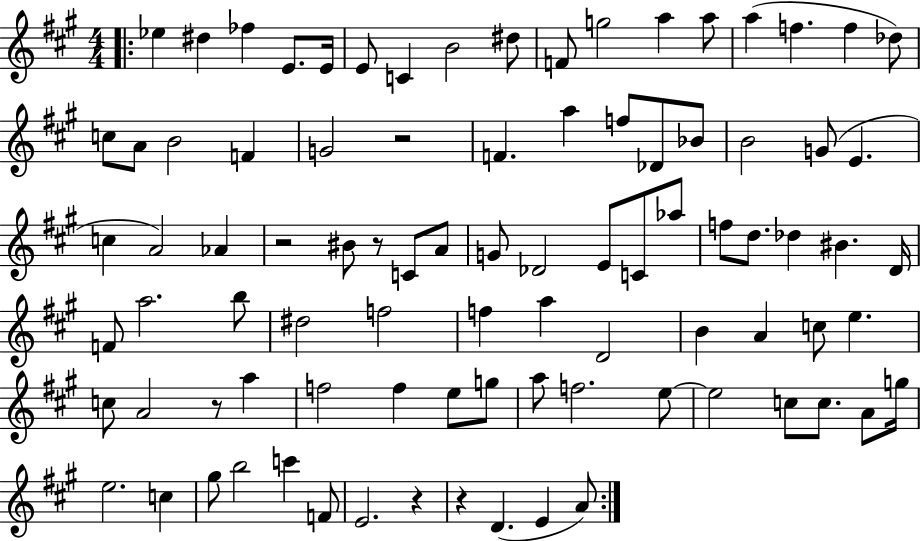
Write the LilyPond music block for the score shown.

{
  \clef treble
  \numericTimeSignature
  \time 4/4
  \key a \major
  \repeat volta 2 { \bar ".|:" ees''4 dis''4 fes''4 e'8. e'16 | e'8 c'4 b'2 dis''8 | f'8 g''2 a''4 a''8 | a''4( f''4. f''4 des''8) | \break c''8 a'8 b'2 f'4 | g'2 r2 | f'4. a''4 f''8 des'8 bes'8 | b'2 g'8( e'4. | \break c''4 a'2) aes'4 | r2 bis'8 r8 c'8 a'8 | g'8 des'2 e'8 c'8 aes''8 | f''8 d''8. des''4 bis'4. d'16 | \break f'8 a''2. b''8 | dis''2 f''2 | f''4 a''4 d'2 | b'4 a'4 c''8 e''4. | \break c''8 a'2 r8 a''4 | f''2 f''4 e''8 g''8 | a''8 f''2. e''8~ | e''2 c''8 c''8. a'8 g''16 | \break e''2. c''4 | gis''8 b''2 c'''4 f'8 | e'2. r4 | r4 d'4.( e'4 a'8) | \break }
}